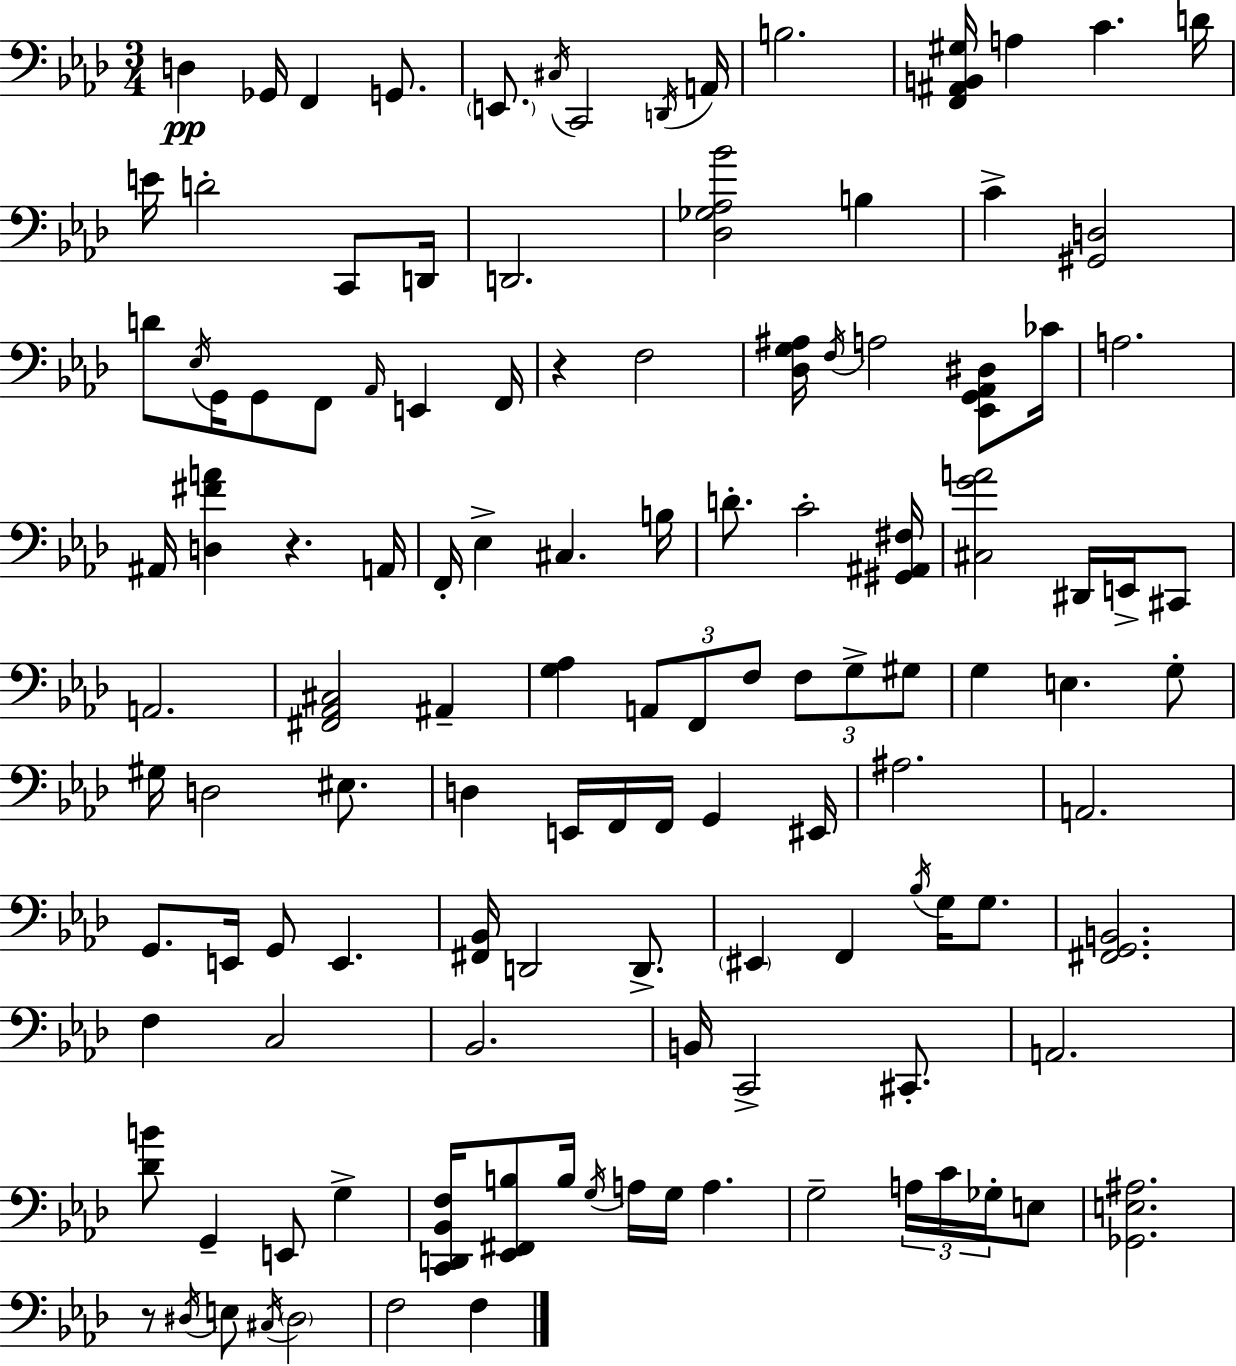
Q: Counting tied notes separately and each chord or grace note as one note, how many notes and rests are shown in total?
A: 122